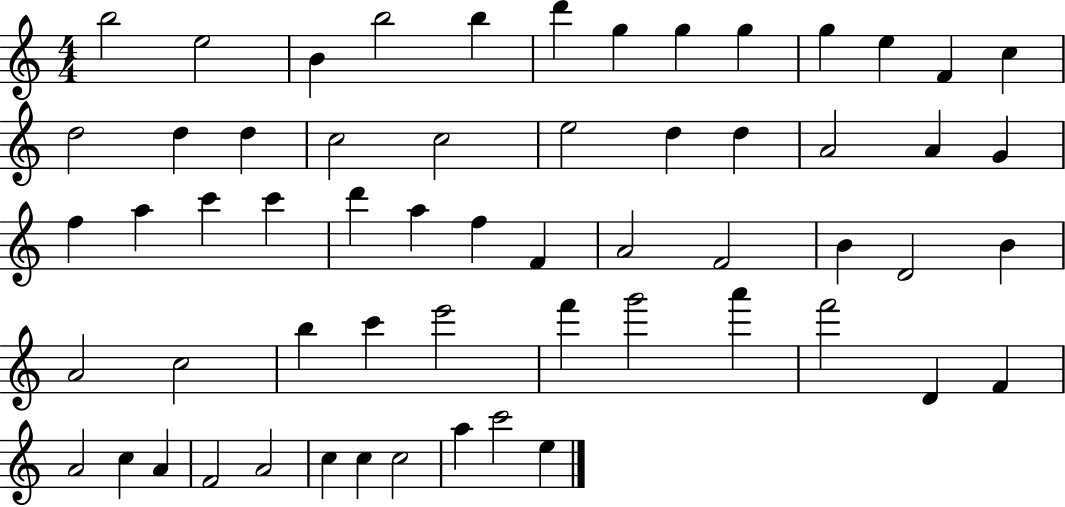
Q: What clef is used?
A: treble